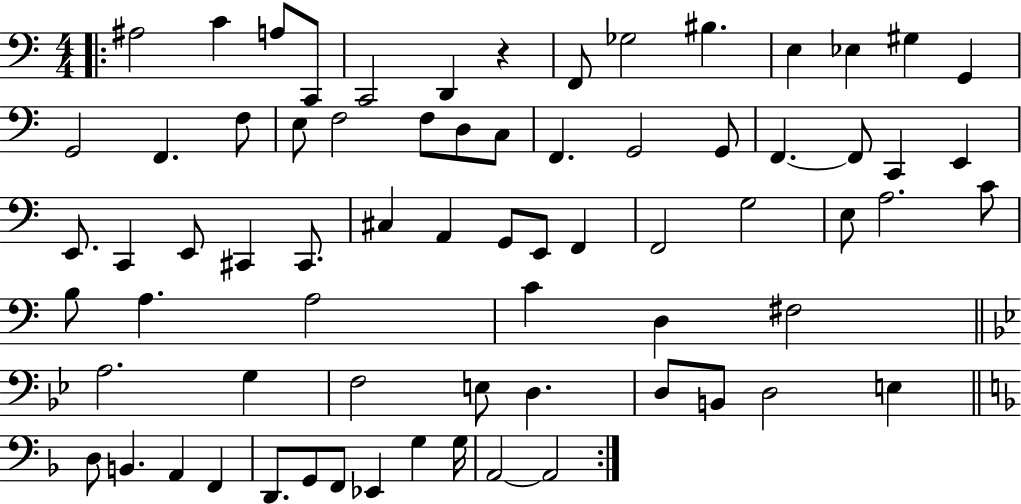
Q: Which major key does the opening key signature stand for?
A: C major